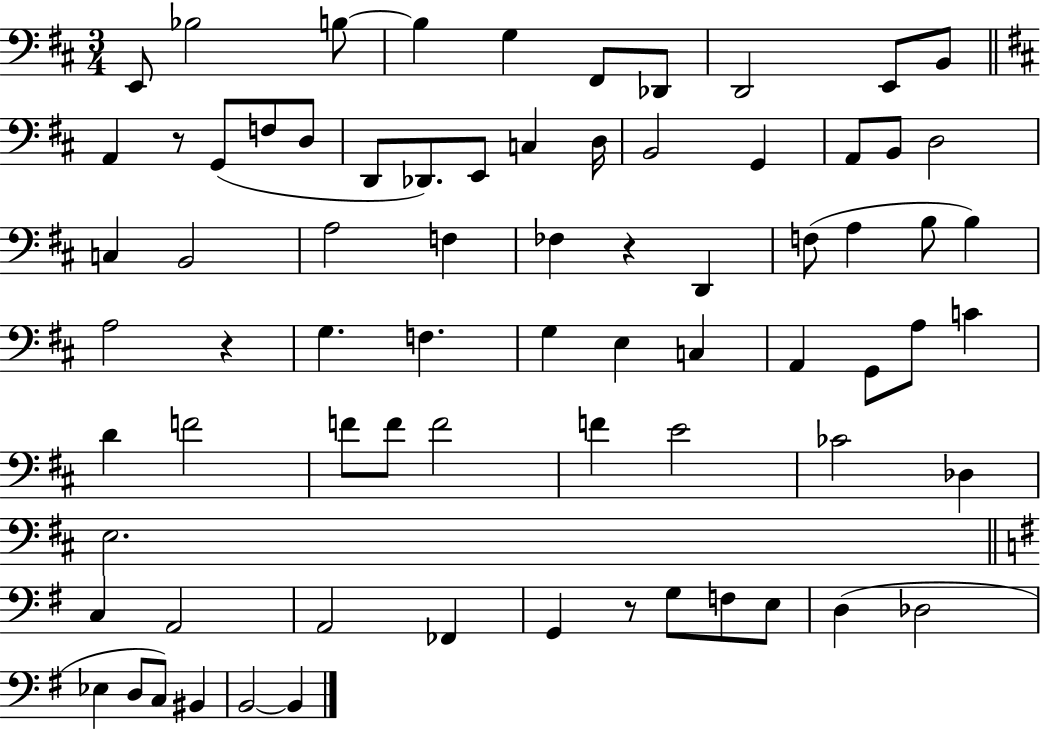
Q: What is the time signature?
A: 3/4